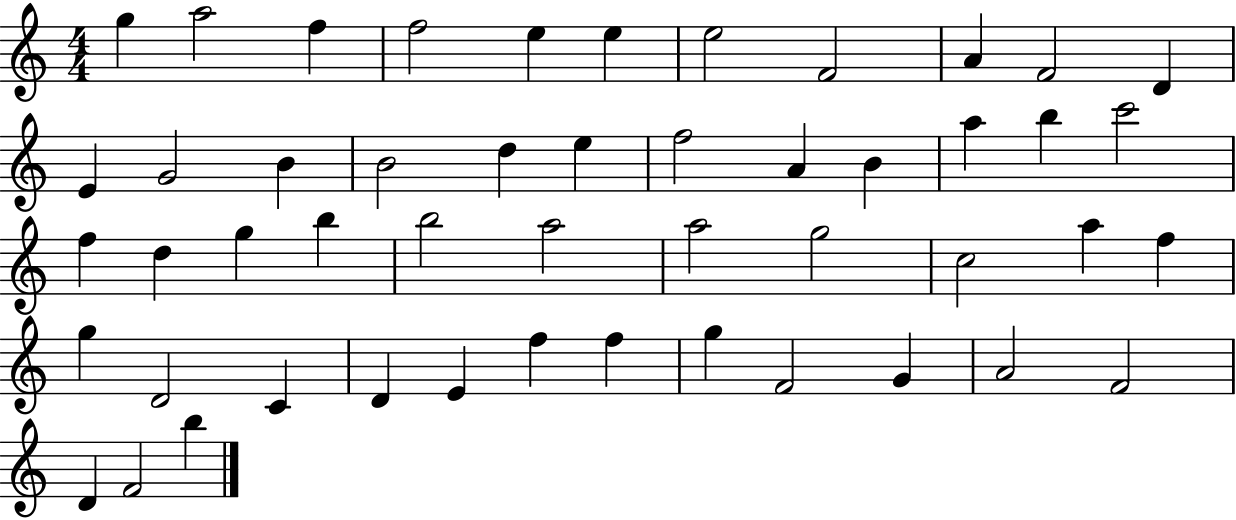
X:1
T:
M:4/4
L:1/8
K:C
g2 a4 f2 | f4 e2 e2 | e4 F4 | A2 F4 D2 |
E2 G4 B2 | B4 d2 e2 | f4 A2 B2 | a2 b2 c'4 |
f2 d2 g2 b2 | b4 a4 | a4 g4 | c4 a2 f2 |
g2 D4 C2 | D2 E2 f2 f2 | g2 F4 G2 | A4 F4 |
D2 F4 b2 |]